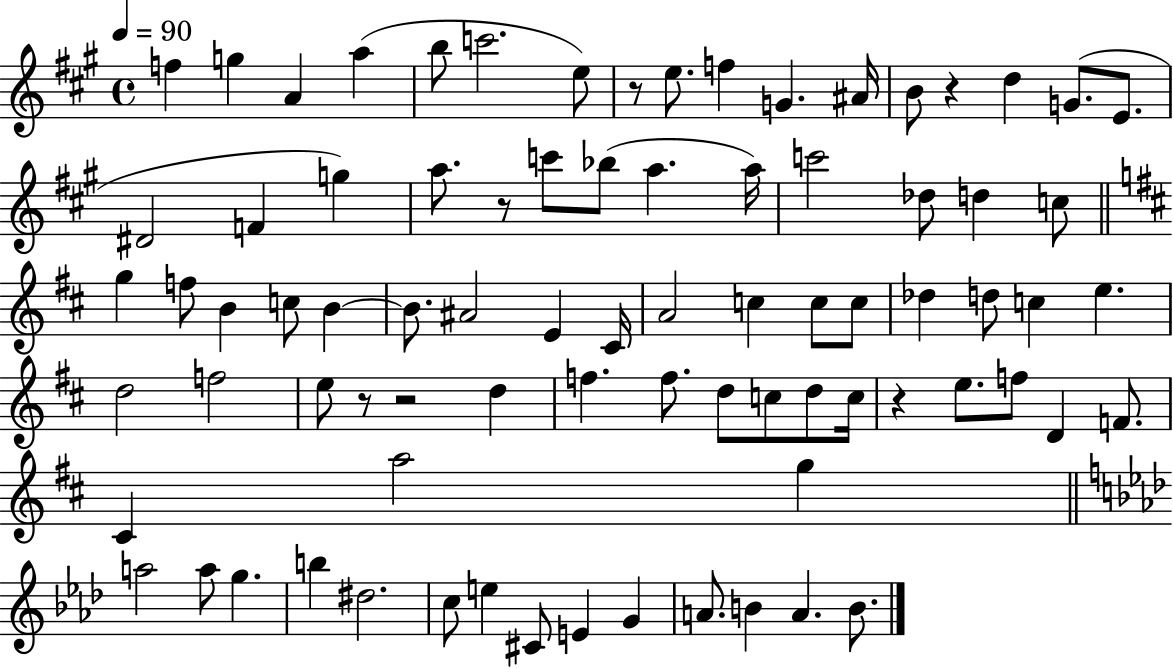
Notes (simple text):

F5/q G5/q A4/q A5/q B5/e C6/h. E5/e R/e E5/e. F5/q G4/q. A#4/s B4/e R/q D5/q G4/e. E4/e. D#4/h F4/q G5/q A5/e. R/e C6/e Bb5/e A5/q. A5/s C6/h Db5/e D5/q C5/e G5/q F5/e B4/q C5/e B4/q B4/e. A#4/h E4/q C#4/s A4/h C5/q C5/e C5/e Db5/q D5/e C5/q E5/q. D5/h F5/h E5/e R/e R/h D5/q F5/q. F5/e. D5/e C5/e D5/e C5/s R/q E5/e. F5/e D4/q F4/e. C#4/q A5/h G5/q A5/h A5/e G5/q. B5/q D#5/h. C5/e E5/q C#4/e E4/q G4/q A4/e. B4/q A4/q. B4/e.